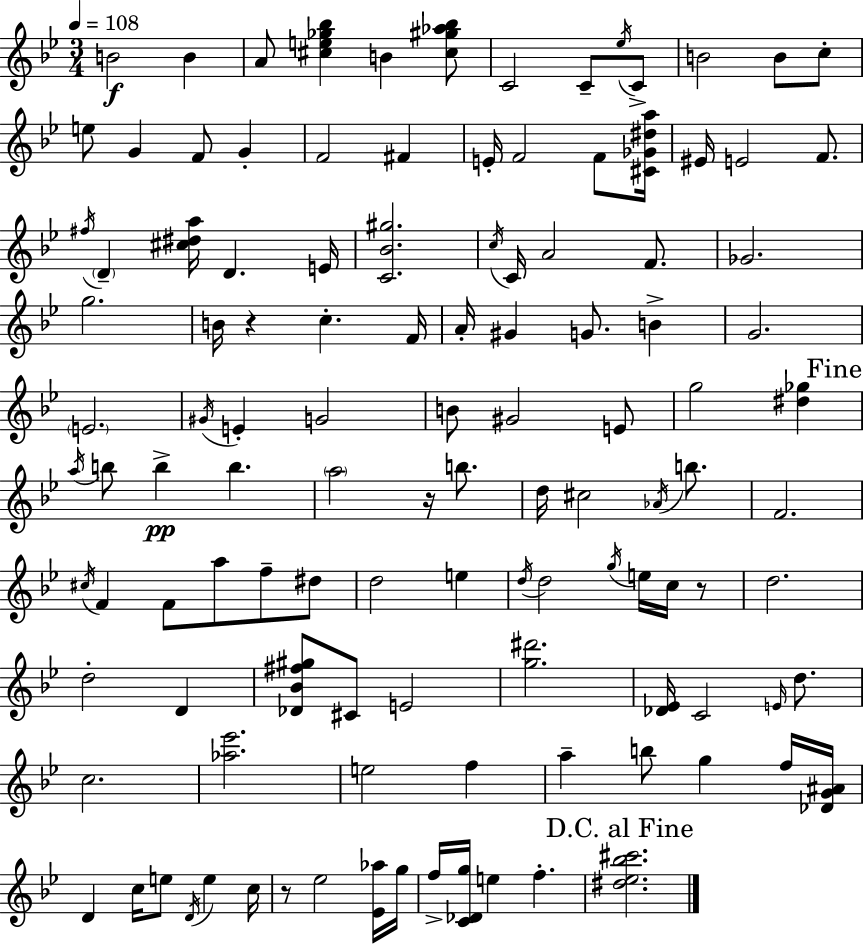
X:1
T:
M:3/4
L:1/8
Q:1/4=108
K:Bb
!f!=B4 =B2 | A [^c=e_gb]2 =B2 [^c^g_a_b] | C4 !tenuto!C {/e/2} !accent!C | =B4 =B .c |
=e G2 F .G2 | F4 ^F2 | .=E/2 F4 F [^C_G^da]/2 | ^E/2 =E4 F3/2 |
{/^f/2} !tenuto!D2 [^c^da]/2 =D3 =E/2 | [CB^g]6 | {/c/2} C/2 A4 F3/2 | _G6 |
g6 | =B/2 z2 .c3 F/2 | .A/2 ^G2 =G3/2 !accent!=B2 | G6 |
=E6 | {/^G/2} .=E2 =G4 | =B ^G4 =E | g4 [^d_g]2 "^Fine"|
{/a/2} =b !pp!!accent!=b2 =b3 | a4 z/2 =b3/2 | d/2 ^c4 {/_A/2} =b3/2 | F6 |
{/^c/2} F2 F a !tenuto!f ^d | d4 =e2 | {/d/2} d4 {/g/2} =e/2 c/2 z | d6 |
.d4 D2 | [_DB^f^g] ^C =E4 | [g^d']6 | [_DE]/2 C4 {=E/2} =d3/2 |
c6 | [_ae']6 | =e4 f2 | !tenuto!a2 =b g2 f/2 [_DG^A]/2 |
D2 c/2 =e {/D/2} =e2 c/2 | z e4 [E_a]/2 g/2 | !accent!f/2 [C_Dg]/2 =e2 .f3 | [^deb^c']6 "^D.C. al Fine"|]